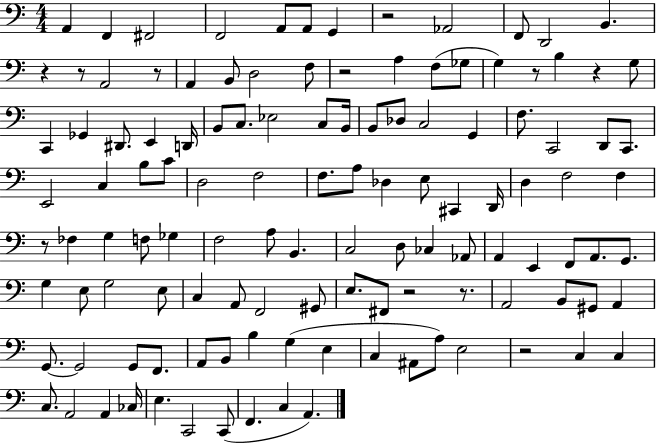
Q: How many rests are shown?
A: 11